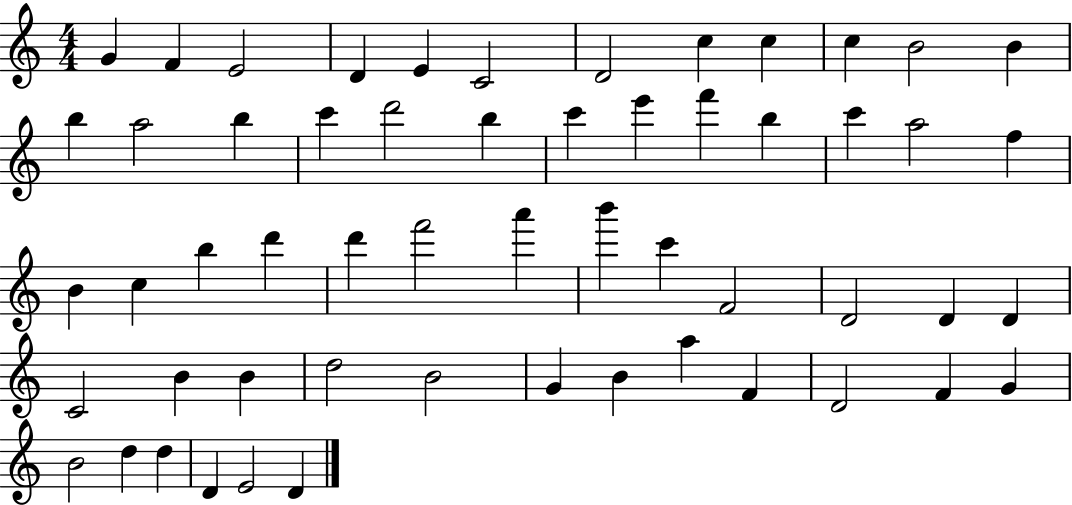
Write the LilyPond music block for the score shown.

{
  \clef treble
  \numericTimeSignature
  \time 4/4
  \key c \major
  g'4 f'4 e'2 | d'4 e'4 c'2 | d'2 c''4 c''4 | c''4 b'2 b'4 | \break b''4 a''2 b''4 | c'''4 d'''2 b''4 | c'''4 e'''4 f'''4 b''4 | c'''4 a''2 f''4 | \break b'4 c''4 b''4 d'''4 | d'''4 f'''2 a'''4 | b'''4 c'''4 f'2 | d'2 d'4 d'4 | \break c'2 b'4 b'4 | d''2 b'2 | g'4 b'4 a''4 f'4 | d'2 f'4 g'4 | \break b'2 d''4 d''4 | d'4 e'2 d'4 | \bar "|."
}